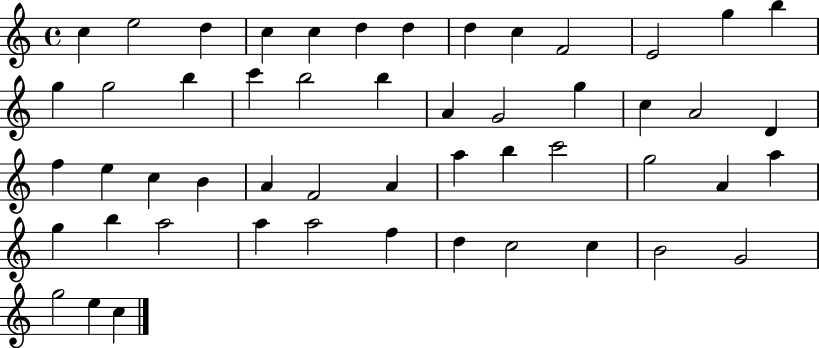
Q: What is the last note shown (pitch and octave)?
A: C5